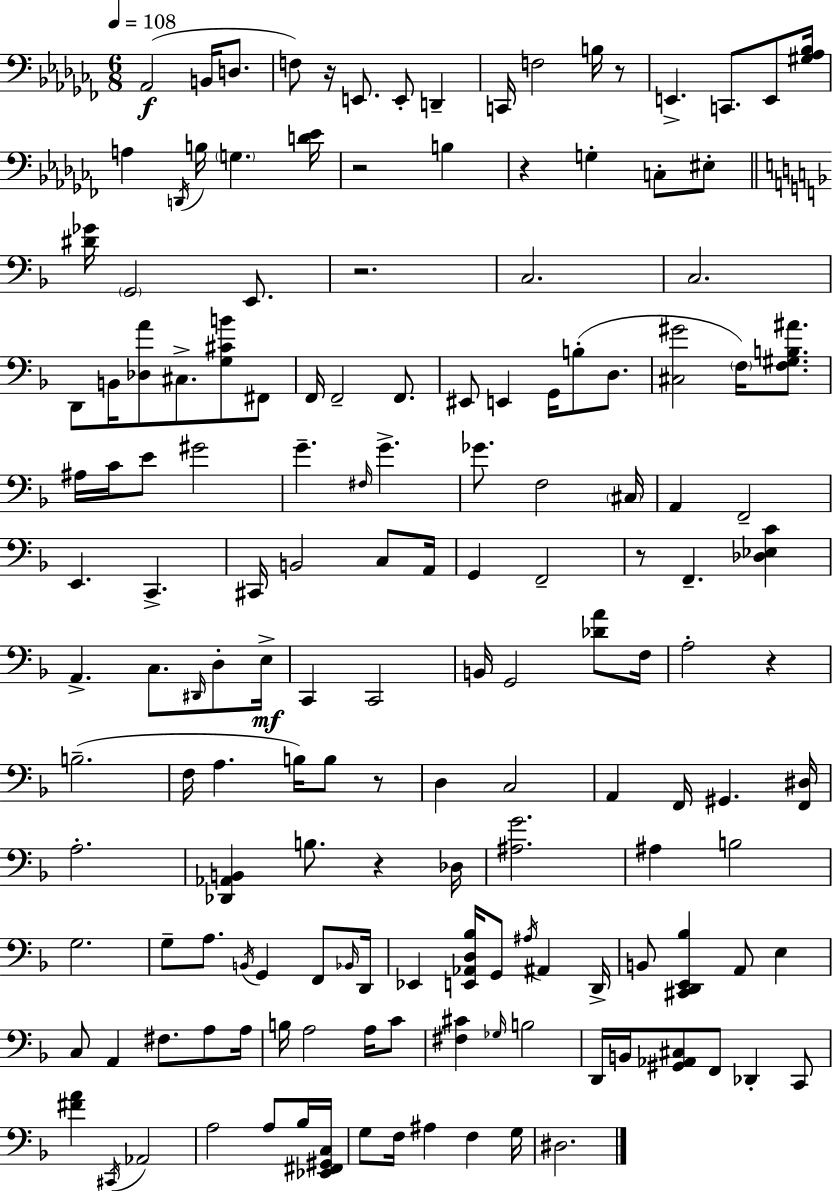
Ab2/h B2/s D3/e. F3/e R/s E2/e. E2/e D2/q C2/s F3/h B3/s R/e E2/q. C2/e. E2/e [G#3,Ab3,Bb3]/s A3/q {D2/s} B3/s G3/q. [D4,Eb4]/s R/h B3/q R/q G3/q C3/e E#3/e [D#4,Gb4]/s G2/h E2/e. R/h. C3/h. C3/h. D2/e B2/s [Db3,A4]/e C#3/e. [G3,C#4,B4]/e F#2/e F2/s F2/h F2/e. E#2/e E2/q G2/s B3/e D3/e. [C#3,G#4]/h F3/s [F3,G#3,B3,A#4]/e. A#3/s C4/s E4/e G#4/h G4/q. {F#3/s} G4/q. Gb4/e. F3/h C#3/s A2/q F2/h E2/q. C2/q. C#2/s B2/h C3/e A2/s G2/q F2/h R/e F2/q. [Db3,Eb3,C4]/q A2/q. C3/e. {D#2/s} D3/e E3/s C2/q C2/h B2/s G2/h [Db4,A4]/e F3/s A3/h R/q B3/h. F3/s A3/q. B3/s B3/e R/e D3/q C3/h A2/q F2/s G#2/q. [F2,D#3]/s A3/h. [Db2,Ab2,B2]/q B3/e. R/q Db3/s [A#3,G4]/h. A#3/q B3/h G3/h. G3/e A3/e. {B2/s} G2/q F2/e {Bb2/s} D2/s Eb2/q [E2,Ab2,D3,Bb3]/s G2/e {A#3/s} A#2/q D2/s B2/e [C#2,D2,E2,Bb3]/q A2/e E3/q C3/e A2/q F#3/e. A3/e A3/s B3/s A3/h A3/s C4/e [F#3,C#4]/q {Gb3/s} B3/h D2/s B2/s [G#2,Ab2,C#3]/e F2/e Db2/q C2/e [F#4,A4]/q {C#2/s} Ab2/h A3/h A3/e Bb3/s [Eb2,F#2,G#2,C3]/s G3/e F3/s A#3/q F3/q G3/s D#3/h.